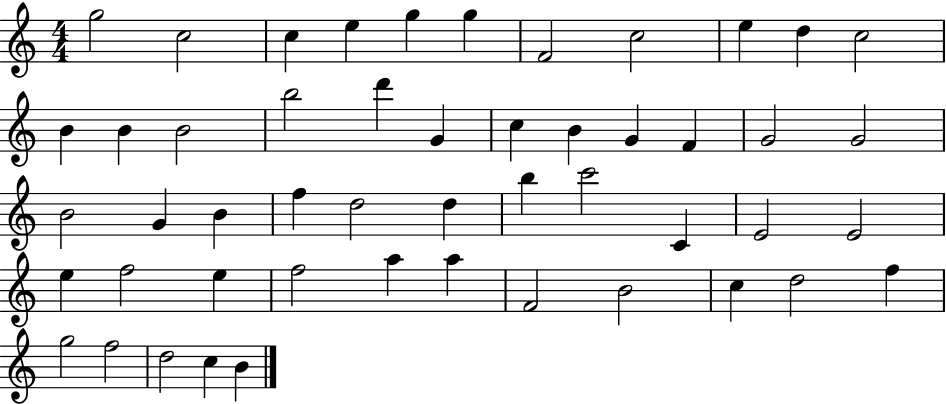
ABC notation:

X:1
T:
M:4/4
L:1/8
K:C
g4 c4 | c2 e2 g2 g2 | F4 c4 | e2 d2 c4 |
B2 B2 B4 | b4 d'2 G2 | c2 B2 G2 F2 | G4 G4 |
B4 G2 B2 | f2 d4 d2 | b2 c'4 C2 | E4 E4 |
e2 f4 e2 | f4 a2 a2 | F4 B4 | c2 d4 f2 |
g4 f4 | d4 c2 B2 |]